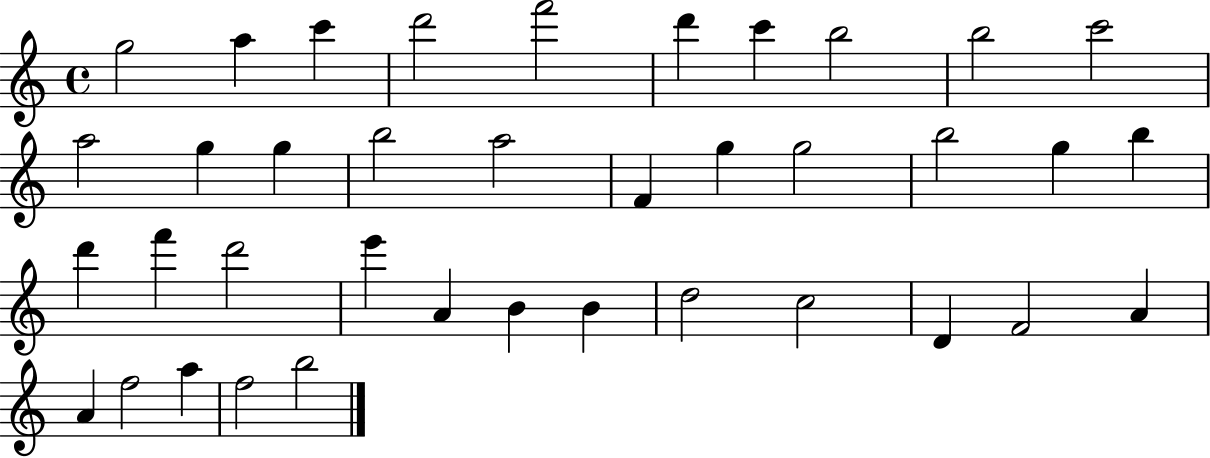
{
  \clef treble
  \time 4/4
  \defaultTimeSignature
  \key c \major
  g''2 a''4 c'''4 | d'''2 f'''2 | d'''4 c'''4 b''2 | b''2 c'''2 | \break a''2 g''4 g''4 | b''2 a''2 | f'4 g''4 g''2 | b''2 g''4 b''4 | \break d'''4 f'''4 d'''2 | e'''4 a'4 b'4 b'4 | d''2 c''2 | d'4 f'2 a'4 | \break a'4 f''2 a''4 | f''2 b''2 | \bar "|."
}